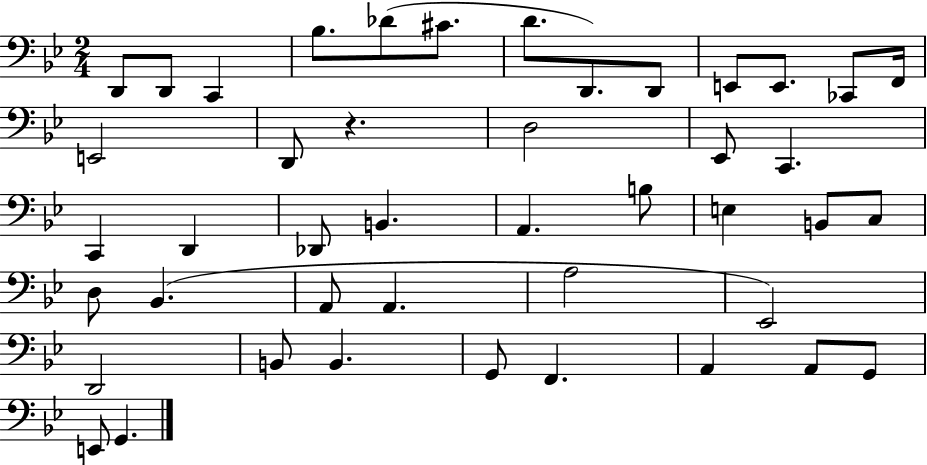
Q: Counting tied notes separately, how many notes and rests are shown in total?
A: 44